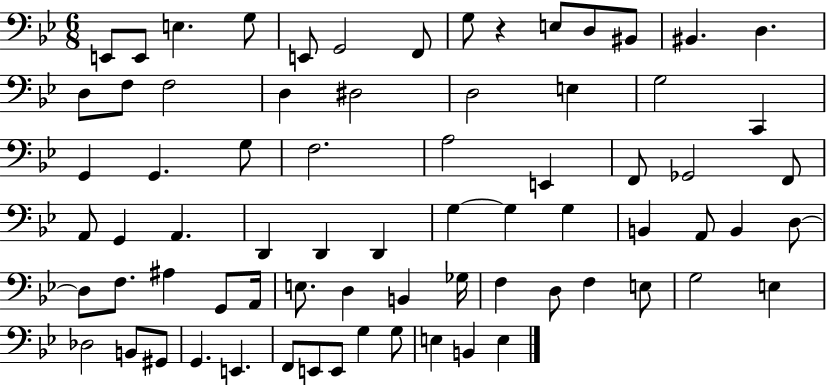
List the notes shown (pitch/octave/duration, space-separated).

E2/e E2/e E3/q. G3/e E2/e G2/h F2/e G3/e R/q E3/e D3/e B#2/e B#2/q. D3/q. D3/e F3/e F3/h D3/q D#3/h D3/h E3/q G3/h C2/q G2/q G2/q. G3/e F3/h. A3/h E2/q F2/e Gb2/h F2/e A2/e G2/q A2/q. D2/q D2/q D2/q G3/q G3/q G3/q B2/q A2/e B2/q D3/e D3/e F3/e. A#3/q G2/e A2/s E3/e. D3/q B2/q Gb3/s F3/q D3/e F3/q E3/e G3/h E3/q Db3/h B2/e G#2/e G2/q. E2/q. F2/e E2/e E2/e G3/q G3/e E3/q B2/q E3/q